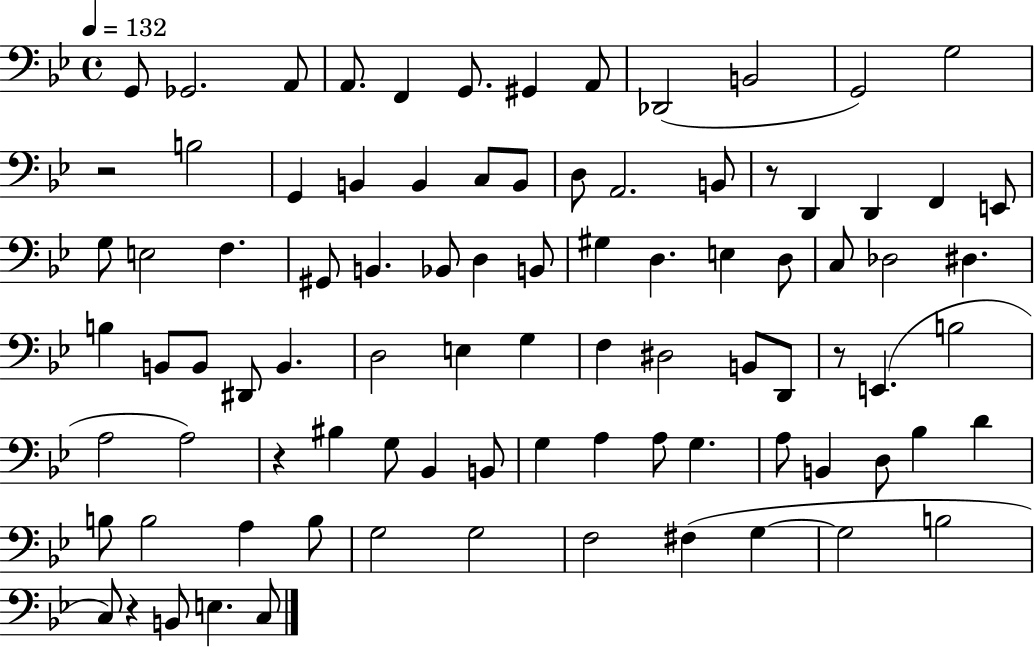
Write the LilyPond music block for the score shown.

{
  \clef bass
  \time 4/4
  \defaultTimeSignature
  \key bes \major
  \tempo 4 = 132
  g,8 ges,2. a,8 | a,8. f,4 g,8. gis,4 a,8 | des,2( b,2 | g,2) g2 | \break r2 b2 | g,4 b,4 b,4 c8 b,8 | d8 a,2. b,8 | r8 d,4 d,4 f,4 e,8 | \break g8 e2 f4. | gis,8 b,4. bes,8 d4 b,8 | gis4 d4. e4 d8 | c8 des2 dis4. | \break b4 b,8 b,8 dis,8 b,4. | d2 e4 g4 | f4 dis2 b,8 d,8 | r8 e,4.( b2 | \break a2 a2) | r4 bis4 g8 bes,4 b,8 | g4 a4 a8 g4. | a8 b,4 d8 bes4 d'4 | \break b8 b2 a4 b8 | g2 g2 | f2 fis4( g4~ | g2 b2 | \break c8) r4 b,8 e4. c8 | \bar "|."
}